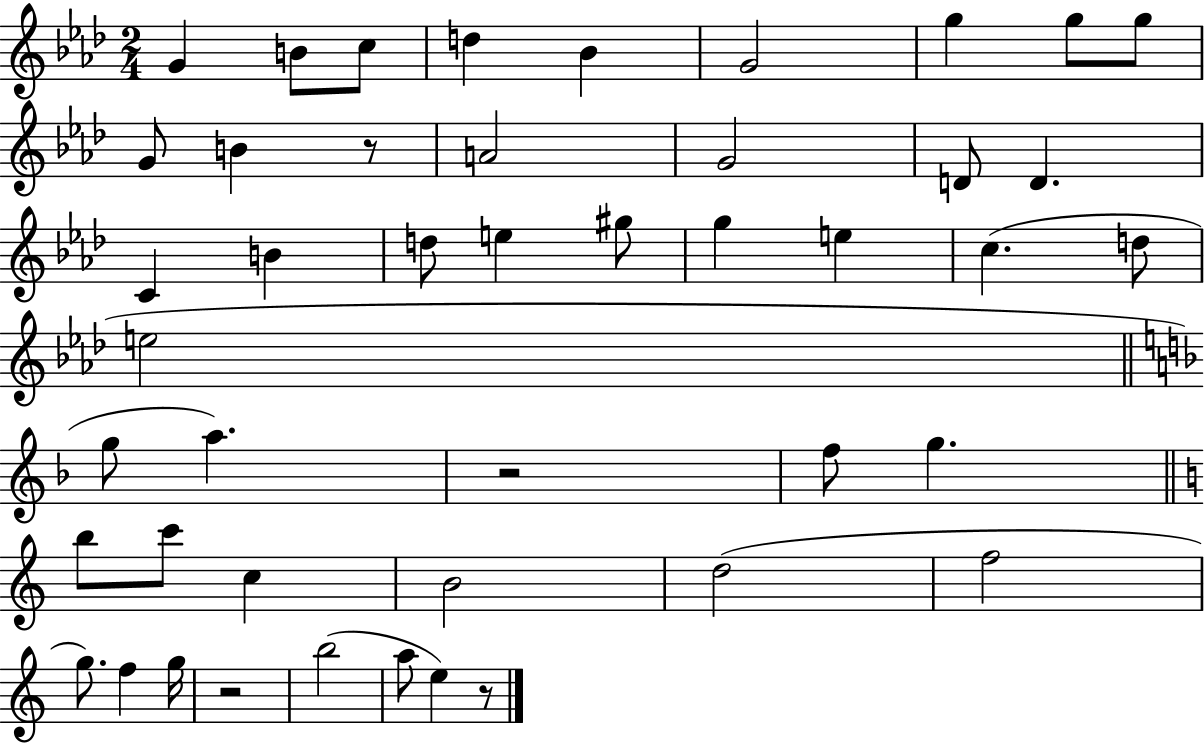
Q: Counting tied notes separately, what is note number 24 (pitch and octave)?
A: D5